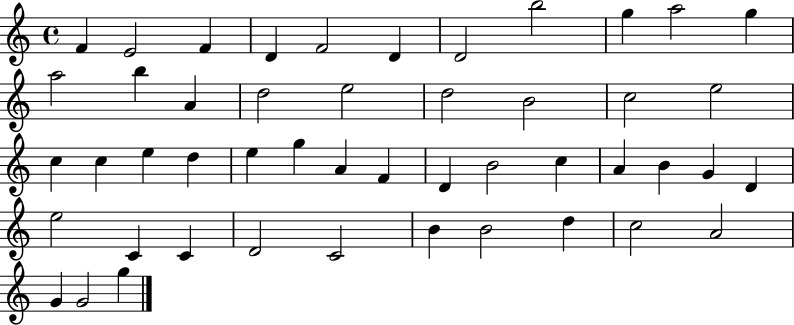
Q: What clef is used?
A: treble